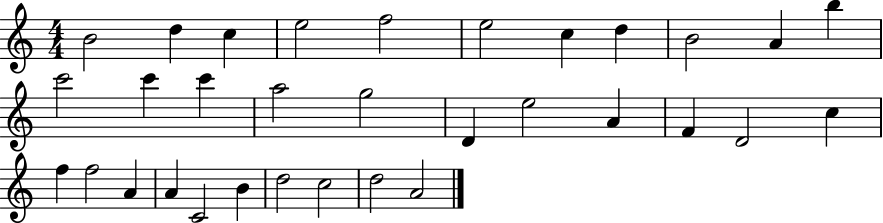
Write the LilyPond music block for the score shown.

{
  \clef treble
  \numericTimeSignature
  \time 4/4
  \key c \major
  b'2 d''4 c''4 | e''2 f''2 | e''2 c''4 d''4 | b'2 a'4 b''4 | \break c'''2 c'''4 c'''4 | a''2 g''2 | d'4 e''2 a'4 | f'4 d'2 c''4 | \break f''4 f''2 a'4 | a'4 c'2 b'4 | d''2 c''2 | d''2 a'2 | \break \bar "|."
}